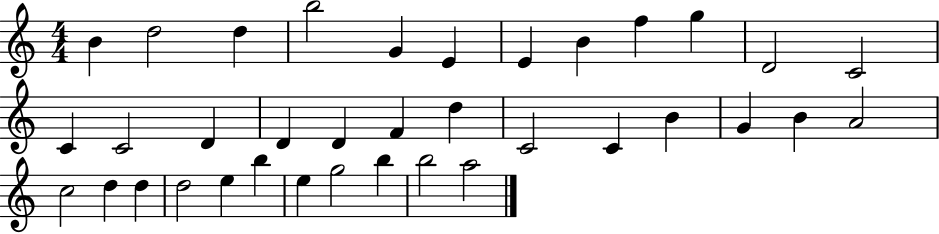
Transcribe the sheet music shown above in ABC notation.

X:1
T:
M:4/4
L:1/8
K:C
B2 d4 d2 | b4 G2 E2 | E2 B2 f2 g2 | D4 C4 |
C2 C4 D2 | D2 D2 F2 d2 | C4 C2 B2 | G2 B2 A4 |
c4 d2 d2 | d4 e2 b2 | e2 g4 b2 | b4 a4 |]